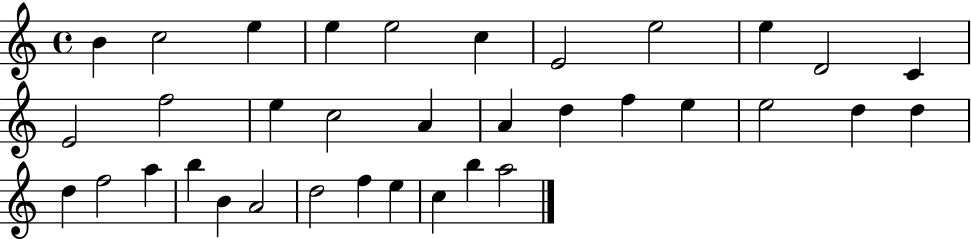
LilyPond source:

{
  \clef treble
  \time 4/4
  \defaultTimeSignature
  \key c \major
  b'4 c''2 e''4 | e''4 e''2 c''4 | e'2 e''2 | e''4 d'2 c'4 | \break e'2 f''2 | e''4 c''2 a'4 | a'4 d''4 f''4 e''4 | e''2 d''4 d''4 | \break d''4 f''2 a''4 | b''4 b'4 a'2 | d''2 f''4 e''4 | c''4 b''4 a''2 | \break \bar "|."
}